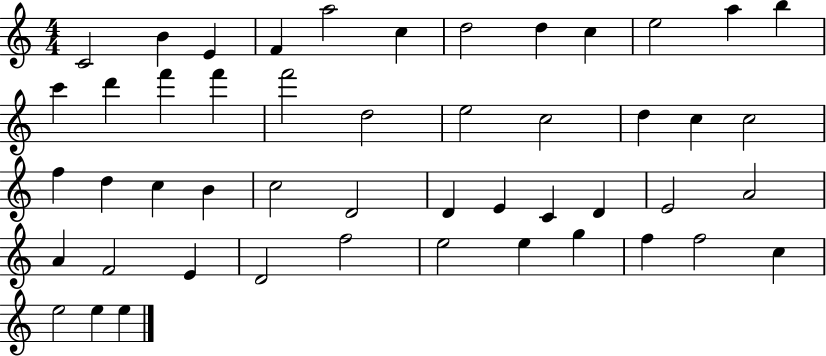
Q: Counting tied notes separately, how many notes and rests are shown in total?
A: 49